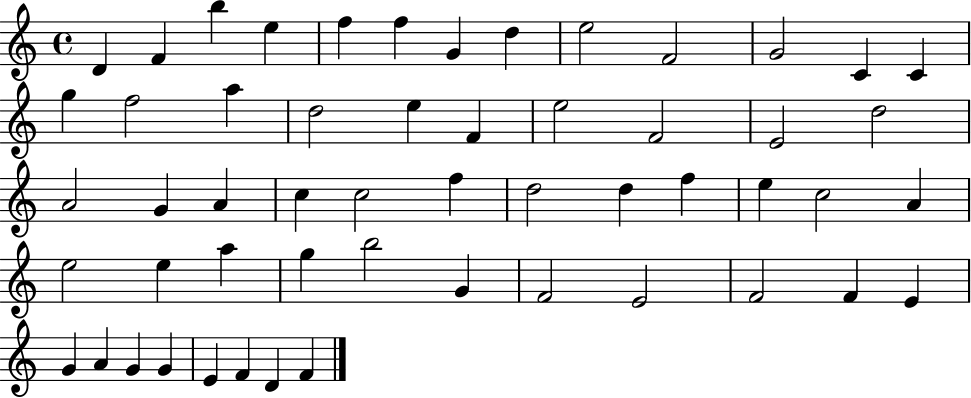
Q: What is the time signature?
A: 4/4